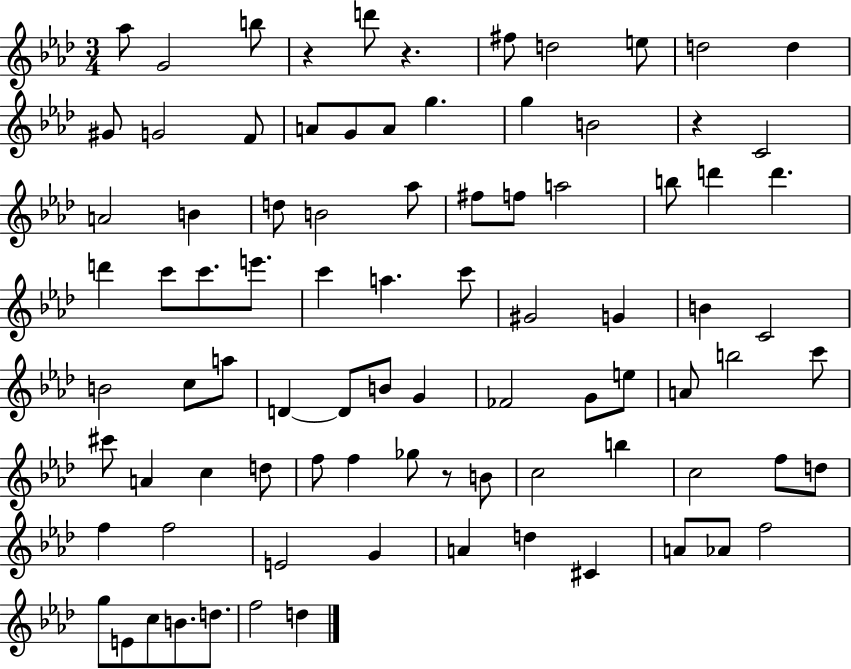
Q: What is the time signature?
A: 3/4